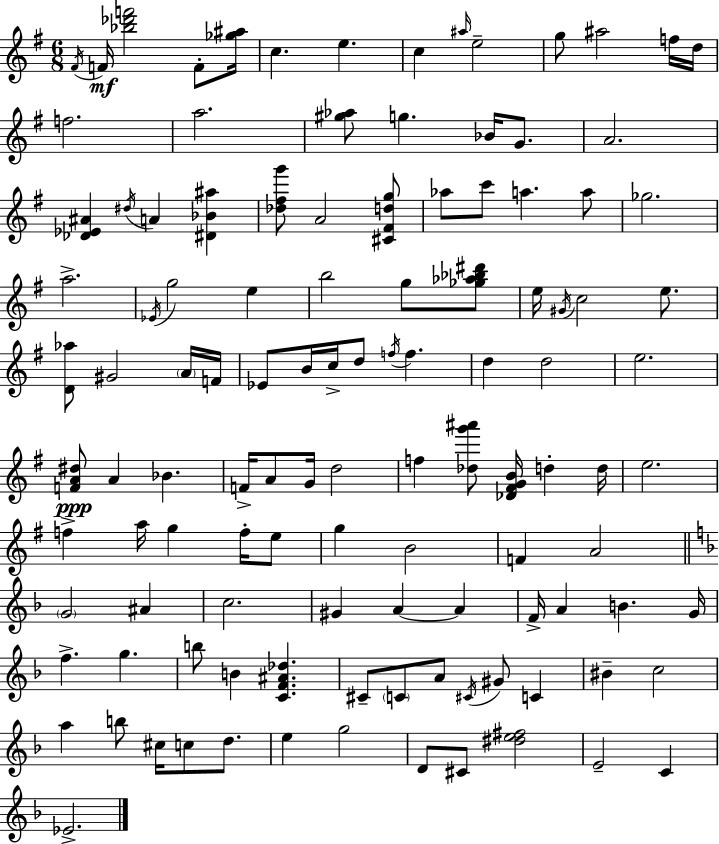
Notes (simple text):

{F#4/s} F4/s [Bb5,Db6,F6]/h F4/e [Gb5,A#5]/s C5/q. E5/q. C5/q {A#5/s} E5/h G5/e A#5/h F5/s D5/s F5/h. A5/h. [G#5,Ab5]/e G5/q. Bb4/s G4/e. A4/h. [Db4,Eb4,A#4]/q {D#5/s} A4/q [D#4,Bb4,A#5]/q [Db5,F#5,G6]/e A4/h [C#4,F#4,D5,G5]/e Ab5/e C6/e A5/q. A5/e Gb5/h. A5/h. {Eb4/s} G5/h E5/q B5/h G5/e [Gb5,Ab5,Bb5,D#6]/e E5/s {G#4/s} C5/h E5/e. [D4,Ab5]/e G#4/h A4/s F4/s Eb4/e B4/s C5/s D5/e {F5/s} F5/q. D5/q D5/h E5/h. [F4,A4,D#5]/e A4/q Bb4/q. F4/s A4/e G4/s D5/h F5/q [Db5,G6,A#6]/e [Db4,F#4,G4,B4]/s D5/q D5/s E5/h. F5/q A5/s G5/q F5/s E5/e G5/q B4/h F4/q A4/h G4/h A#4/q C5/h. G#4/q A4/q A4/q F4/s A4/q B4/q. G4/s F5/q. G5/q. B5/e B4/q [C4,F4,A#4,Db5]/q. C#4/e C4/e A4/e {C#4/s} G#4/e C4/q B#4/q C5/h A5/q B5/e C#5/s C5/e D5/e. E5/q G5/h D4/e C#4/e [D#5,E5,F#5]/h E4/h C4/q Eb4/h.